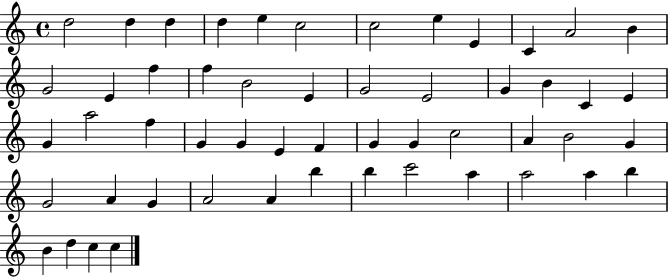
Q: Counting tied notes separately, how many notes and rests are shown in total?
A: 53